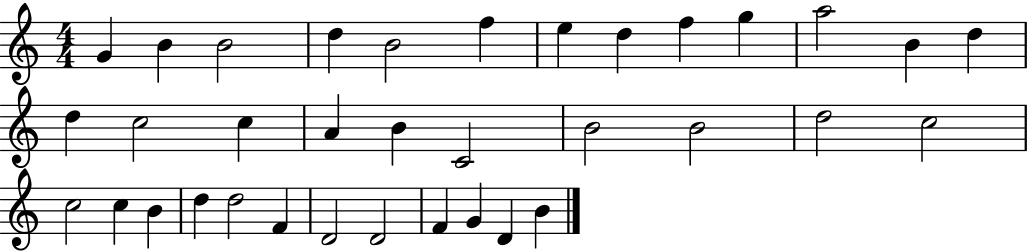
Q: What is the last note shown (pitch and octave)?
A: B4